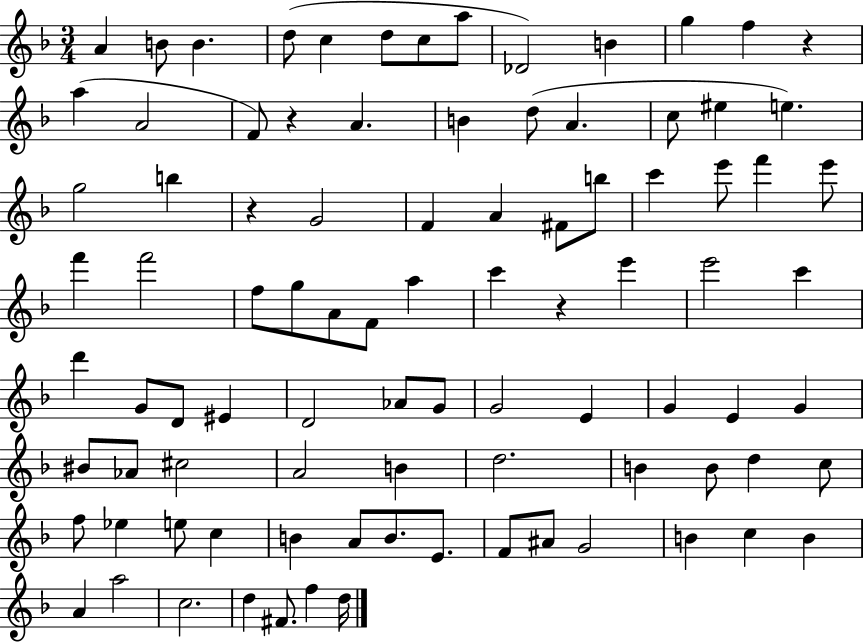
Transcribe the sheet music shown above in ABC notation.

X:1
T:
M:3/4
L:1/8
K:F
A2 =B =B3 | (d c2 d c a | _D4) =B2 | g2 f2 z2 |
(a2 A4 | F) z2 A3 | =B2 (d A3 | c ^e2 =e3) |
g4 =b2 | z2 G4 | F2 A2 ^F =b | c'2 e' f'2 e' |
f'2 f'4 | f g A F a2 | c'2 z2 e'2 | e'4 c'2 |
d'2 G D ^E2 | D4 _A G | G4 E2 | G2 E2 G2 |
^B _A ^c4 | A4 =B2 | d6 | =B2 =B d2 c |
f _e2 =e c2 | =B2 A =B3/2 E3/2 | F ^A G4 | =B2 c2 =B2 |
A2 a4 | c6 | d2 ^F3/2 =f2 d/2 |]